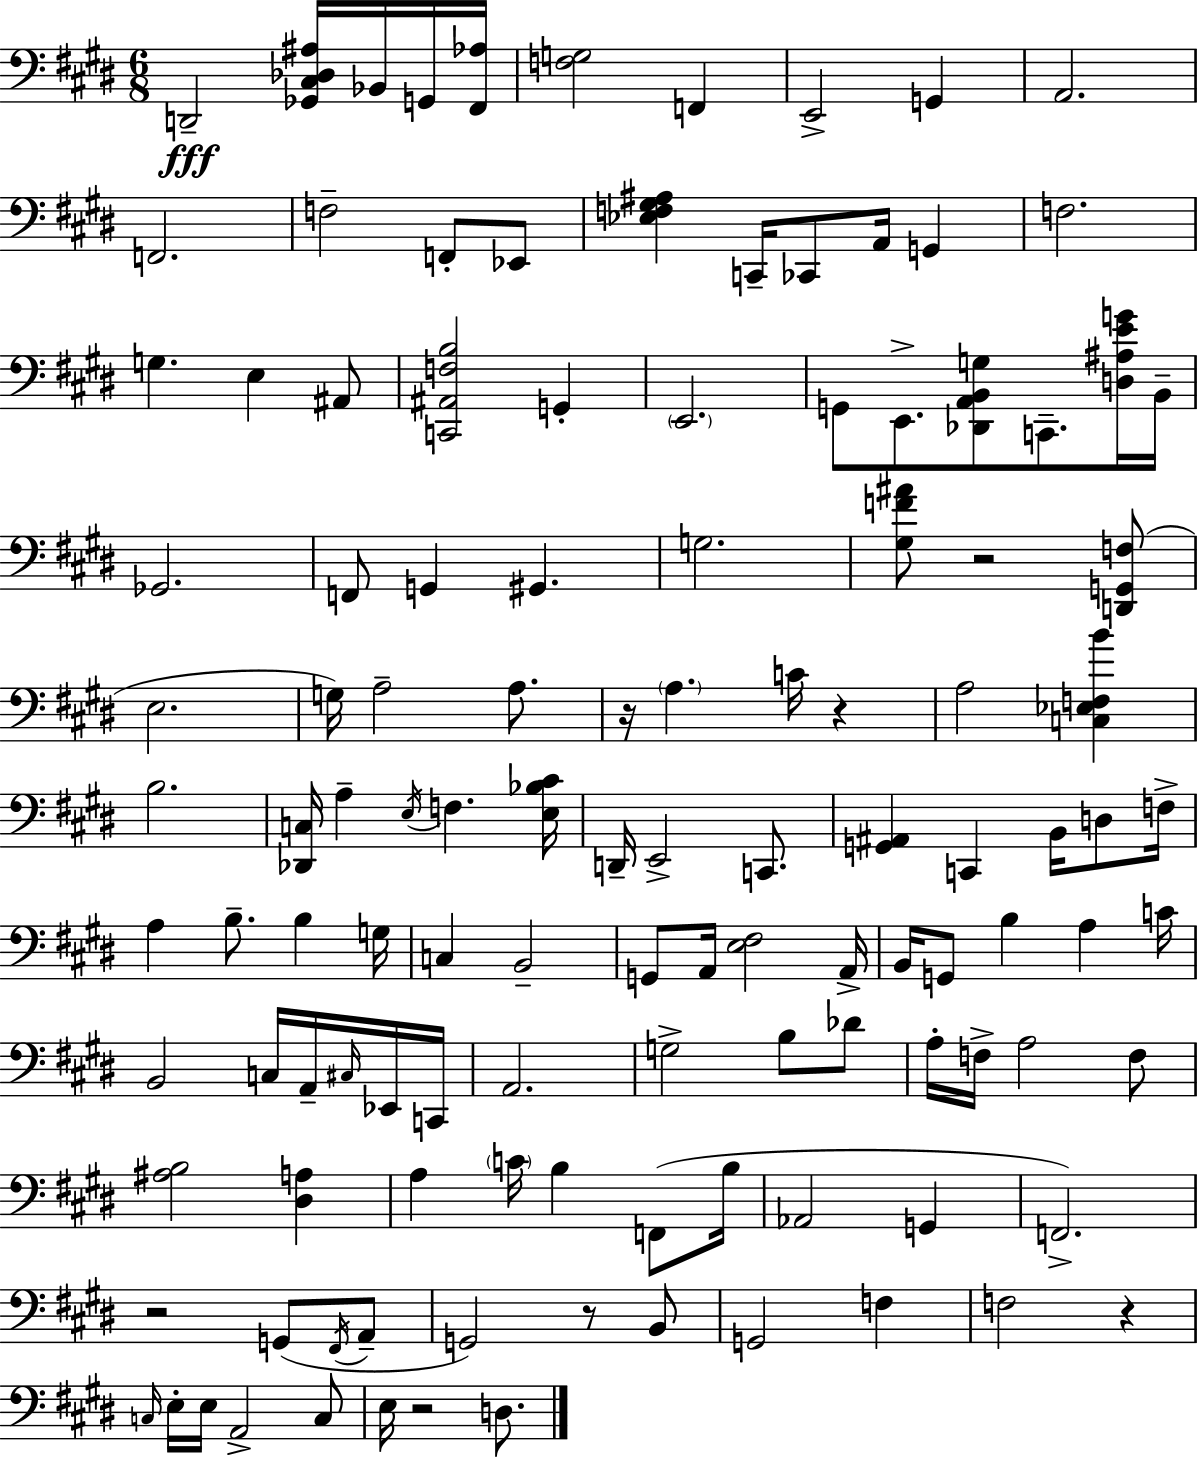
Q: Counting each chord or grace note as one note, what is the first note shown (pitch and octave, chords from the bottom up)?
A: D2